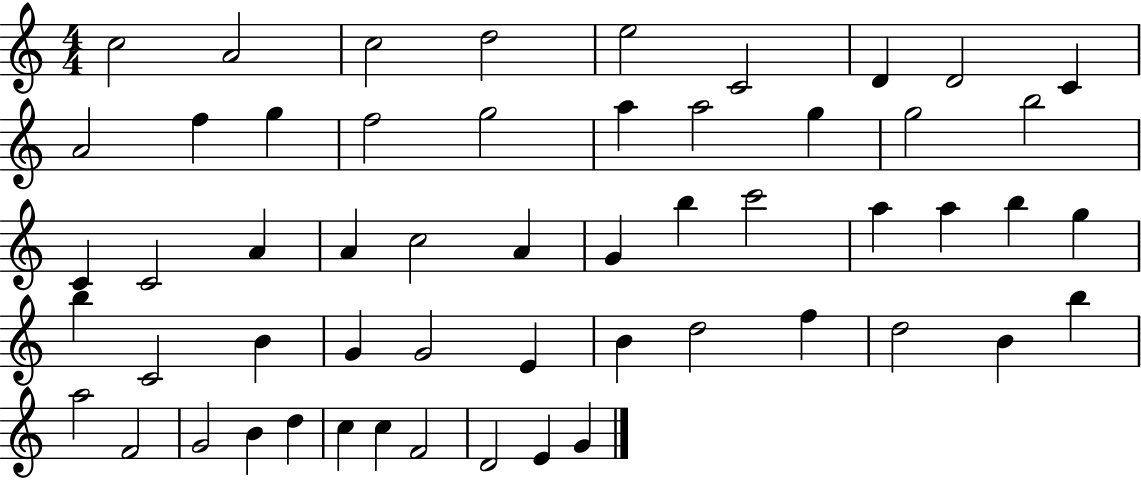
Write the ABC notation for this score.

X:1
T:
M:4/4
L:1/8
K:C
c4 A4 | c4 d4 | e4 C4 | D2 D4 C2 |
A4 f2 g2 | f4 g4 | a2 a4 g2 | g4 b4 |
C2 C4 A2 | A2 c4 A2 | G2 b2 c'4 | a2 a2 b2 g2 |
b2 C4 B2 | G2 G4 E2 | B2 d4 f2 | d4 B2 b2 |
a4 F4 | G4 B2 d2 | c2 c2 F4 | D4 E2 G2 |]